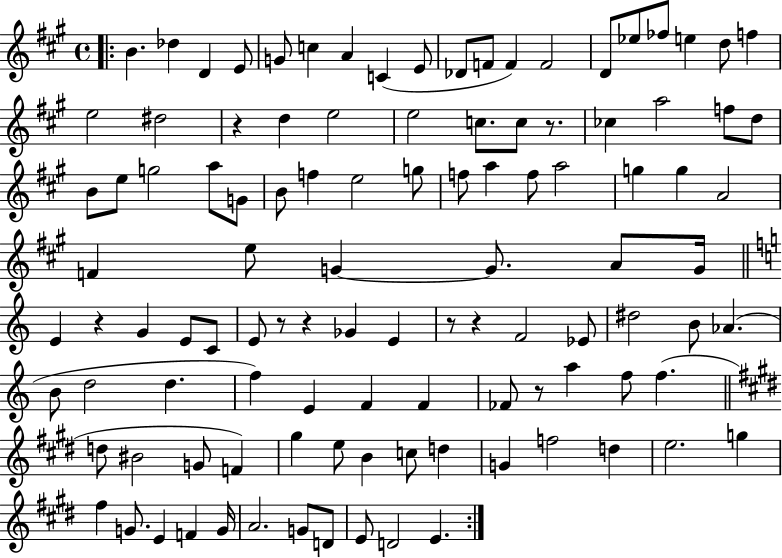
X:1
T:
M:C
L:1/8
K:A
|: B3 _d2 =D2 E | =G =c2 A2 (=C2 E | _D =F =F2) =F4 | D _e _f =e2 d =f2 |
e4 ^d4 | z2 d2 e4 | e4 =c3/2 =c z3/2 | _c2 a4 =f d |
B e =g4 a =G | B =f2 e4 =g | =f a2 =f a4 | =g2 =g2 A4 |
=F2 e =G2- =G3/2 A =G/2 ||
K:C
E2 z2 G2 E C | E z z2 _G2 E2 | z z2 F4 _E | ^d4 B (_A3 |
B d4 d3 | f2) E2 F2 F2 | _F z a2 =f (=f3 ||
K:E
=d ^B4 =G =F2) | g2 e B2 =c =d2 | =G2 =f4 =d2 | e6 =g2 |
f2 =G3/2 E2 =F2 =G/2 | A6 =G =D | E =D4 E3 :|